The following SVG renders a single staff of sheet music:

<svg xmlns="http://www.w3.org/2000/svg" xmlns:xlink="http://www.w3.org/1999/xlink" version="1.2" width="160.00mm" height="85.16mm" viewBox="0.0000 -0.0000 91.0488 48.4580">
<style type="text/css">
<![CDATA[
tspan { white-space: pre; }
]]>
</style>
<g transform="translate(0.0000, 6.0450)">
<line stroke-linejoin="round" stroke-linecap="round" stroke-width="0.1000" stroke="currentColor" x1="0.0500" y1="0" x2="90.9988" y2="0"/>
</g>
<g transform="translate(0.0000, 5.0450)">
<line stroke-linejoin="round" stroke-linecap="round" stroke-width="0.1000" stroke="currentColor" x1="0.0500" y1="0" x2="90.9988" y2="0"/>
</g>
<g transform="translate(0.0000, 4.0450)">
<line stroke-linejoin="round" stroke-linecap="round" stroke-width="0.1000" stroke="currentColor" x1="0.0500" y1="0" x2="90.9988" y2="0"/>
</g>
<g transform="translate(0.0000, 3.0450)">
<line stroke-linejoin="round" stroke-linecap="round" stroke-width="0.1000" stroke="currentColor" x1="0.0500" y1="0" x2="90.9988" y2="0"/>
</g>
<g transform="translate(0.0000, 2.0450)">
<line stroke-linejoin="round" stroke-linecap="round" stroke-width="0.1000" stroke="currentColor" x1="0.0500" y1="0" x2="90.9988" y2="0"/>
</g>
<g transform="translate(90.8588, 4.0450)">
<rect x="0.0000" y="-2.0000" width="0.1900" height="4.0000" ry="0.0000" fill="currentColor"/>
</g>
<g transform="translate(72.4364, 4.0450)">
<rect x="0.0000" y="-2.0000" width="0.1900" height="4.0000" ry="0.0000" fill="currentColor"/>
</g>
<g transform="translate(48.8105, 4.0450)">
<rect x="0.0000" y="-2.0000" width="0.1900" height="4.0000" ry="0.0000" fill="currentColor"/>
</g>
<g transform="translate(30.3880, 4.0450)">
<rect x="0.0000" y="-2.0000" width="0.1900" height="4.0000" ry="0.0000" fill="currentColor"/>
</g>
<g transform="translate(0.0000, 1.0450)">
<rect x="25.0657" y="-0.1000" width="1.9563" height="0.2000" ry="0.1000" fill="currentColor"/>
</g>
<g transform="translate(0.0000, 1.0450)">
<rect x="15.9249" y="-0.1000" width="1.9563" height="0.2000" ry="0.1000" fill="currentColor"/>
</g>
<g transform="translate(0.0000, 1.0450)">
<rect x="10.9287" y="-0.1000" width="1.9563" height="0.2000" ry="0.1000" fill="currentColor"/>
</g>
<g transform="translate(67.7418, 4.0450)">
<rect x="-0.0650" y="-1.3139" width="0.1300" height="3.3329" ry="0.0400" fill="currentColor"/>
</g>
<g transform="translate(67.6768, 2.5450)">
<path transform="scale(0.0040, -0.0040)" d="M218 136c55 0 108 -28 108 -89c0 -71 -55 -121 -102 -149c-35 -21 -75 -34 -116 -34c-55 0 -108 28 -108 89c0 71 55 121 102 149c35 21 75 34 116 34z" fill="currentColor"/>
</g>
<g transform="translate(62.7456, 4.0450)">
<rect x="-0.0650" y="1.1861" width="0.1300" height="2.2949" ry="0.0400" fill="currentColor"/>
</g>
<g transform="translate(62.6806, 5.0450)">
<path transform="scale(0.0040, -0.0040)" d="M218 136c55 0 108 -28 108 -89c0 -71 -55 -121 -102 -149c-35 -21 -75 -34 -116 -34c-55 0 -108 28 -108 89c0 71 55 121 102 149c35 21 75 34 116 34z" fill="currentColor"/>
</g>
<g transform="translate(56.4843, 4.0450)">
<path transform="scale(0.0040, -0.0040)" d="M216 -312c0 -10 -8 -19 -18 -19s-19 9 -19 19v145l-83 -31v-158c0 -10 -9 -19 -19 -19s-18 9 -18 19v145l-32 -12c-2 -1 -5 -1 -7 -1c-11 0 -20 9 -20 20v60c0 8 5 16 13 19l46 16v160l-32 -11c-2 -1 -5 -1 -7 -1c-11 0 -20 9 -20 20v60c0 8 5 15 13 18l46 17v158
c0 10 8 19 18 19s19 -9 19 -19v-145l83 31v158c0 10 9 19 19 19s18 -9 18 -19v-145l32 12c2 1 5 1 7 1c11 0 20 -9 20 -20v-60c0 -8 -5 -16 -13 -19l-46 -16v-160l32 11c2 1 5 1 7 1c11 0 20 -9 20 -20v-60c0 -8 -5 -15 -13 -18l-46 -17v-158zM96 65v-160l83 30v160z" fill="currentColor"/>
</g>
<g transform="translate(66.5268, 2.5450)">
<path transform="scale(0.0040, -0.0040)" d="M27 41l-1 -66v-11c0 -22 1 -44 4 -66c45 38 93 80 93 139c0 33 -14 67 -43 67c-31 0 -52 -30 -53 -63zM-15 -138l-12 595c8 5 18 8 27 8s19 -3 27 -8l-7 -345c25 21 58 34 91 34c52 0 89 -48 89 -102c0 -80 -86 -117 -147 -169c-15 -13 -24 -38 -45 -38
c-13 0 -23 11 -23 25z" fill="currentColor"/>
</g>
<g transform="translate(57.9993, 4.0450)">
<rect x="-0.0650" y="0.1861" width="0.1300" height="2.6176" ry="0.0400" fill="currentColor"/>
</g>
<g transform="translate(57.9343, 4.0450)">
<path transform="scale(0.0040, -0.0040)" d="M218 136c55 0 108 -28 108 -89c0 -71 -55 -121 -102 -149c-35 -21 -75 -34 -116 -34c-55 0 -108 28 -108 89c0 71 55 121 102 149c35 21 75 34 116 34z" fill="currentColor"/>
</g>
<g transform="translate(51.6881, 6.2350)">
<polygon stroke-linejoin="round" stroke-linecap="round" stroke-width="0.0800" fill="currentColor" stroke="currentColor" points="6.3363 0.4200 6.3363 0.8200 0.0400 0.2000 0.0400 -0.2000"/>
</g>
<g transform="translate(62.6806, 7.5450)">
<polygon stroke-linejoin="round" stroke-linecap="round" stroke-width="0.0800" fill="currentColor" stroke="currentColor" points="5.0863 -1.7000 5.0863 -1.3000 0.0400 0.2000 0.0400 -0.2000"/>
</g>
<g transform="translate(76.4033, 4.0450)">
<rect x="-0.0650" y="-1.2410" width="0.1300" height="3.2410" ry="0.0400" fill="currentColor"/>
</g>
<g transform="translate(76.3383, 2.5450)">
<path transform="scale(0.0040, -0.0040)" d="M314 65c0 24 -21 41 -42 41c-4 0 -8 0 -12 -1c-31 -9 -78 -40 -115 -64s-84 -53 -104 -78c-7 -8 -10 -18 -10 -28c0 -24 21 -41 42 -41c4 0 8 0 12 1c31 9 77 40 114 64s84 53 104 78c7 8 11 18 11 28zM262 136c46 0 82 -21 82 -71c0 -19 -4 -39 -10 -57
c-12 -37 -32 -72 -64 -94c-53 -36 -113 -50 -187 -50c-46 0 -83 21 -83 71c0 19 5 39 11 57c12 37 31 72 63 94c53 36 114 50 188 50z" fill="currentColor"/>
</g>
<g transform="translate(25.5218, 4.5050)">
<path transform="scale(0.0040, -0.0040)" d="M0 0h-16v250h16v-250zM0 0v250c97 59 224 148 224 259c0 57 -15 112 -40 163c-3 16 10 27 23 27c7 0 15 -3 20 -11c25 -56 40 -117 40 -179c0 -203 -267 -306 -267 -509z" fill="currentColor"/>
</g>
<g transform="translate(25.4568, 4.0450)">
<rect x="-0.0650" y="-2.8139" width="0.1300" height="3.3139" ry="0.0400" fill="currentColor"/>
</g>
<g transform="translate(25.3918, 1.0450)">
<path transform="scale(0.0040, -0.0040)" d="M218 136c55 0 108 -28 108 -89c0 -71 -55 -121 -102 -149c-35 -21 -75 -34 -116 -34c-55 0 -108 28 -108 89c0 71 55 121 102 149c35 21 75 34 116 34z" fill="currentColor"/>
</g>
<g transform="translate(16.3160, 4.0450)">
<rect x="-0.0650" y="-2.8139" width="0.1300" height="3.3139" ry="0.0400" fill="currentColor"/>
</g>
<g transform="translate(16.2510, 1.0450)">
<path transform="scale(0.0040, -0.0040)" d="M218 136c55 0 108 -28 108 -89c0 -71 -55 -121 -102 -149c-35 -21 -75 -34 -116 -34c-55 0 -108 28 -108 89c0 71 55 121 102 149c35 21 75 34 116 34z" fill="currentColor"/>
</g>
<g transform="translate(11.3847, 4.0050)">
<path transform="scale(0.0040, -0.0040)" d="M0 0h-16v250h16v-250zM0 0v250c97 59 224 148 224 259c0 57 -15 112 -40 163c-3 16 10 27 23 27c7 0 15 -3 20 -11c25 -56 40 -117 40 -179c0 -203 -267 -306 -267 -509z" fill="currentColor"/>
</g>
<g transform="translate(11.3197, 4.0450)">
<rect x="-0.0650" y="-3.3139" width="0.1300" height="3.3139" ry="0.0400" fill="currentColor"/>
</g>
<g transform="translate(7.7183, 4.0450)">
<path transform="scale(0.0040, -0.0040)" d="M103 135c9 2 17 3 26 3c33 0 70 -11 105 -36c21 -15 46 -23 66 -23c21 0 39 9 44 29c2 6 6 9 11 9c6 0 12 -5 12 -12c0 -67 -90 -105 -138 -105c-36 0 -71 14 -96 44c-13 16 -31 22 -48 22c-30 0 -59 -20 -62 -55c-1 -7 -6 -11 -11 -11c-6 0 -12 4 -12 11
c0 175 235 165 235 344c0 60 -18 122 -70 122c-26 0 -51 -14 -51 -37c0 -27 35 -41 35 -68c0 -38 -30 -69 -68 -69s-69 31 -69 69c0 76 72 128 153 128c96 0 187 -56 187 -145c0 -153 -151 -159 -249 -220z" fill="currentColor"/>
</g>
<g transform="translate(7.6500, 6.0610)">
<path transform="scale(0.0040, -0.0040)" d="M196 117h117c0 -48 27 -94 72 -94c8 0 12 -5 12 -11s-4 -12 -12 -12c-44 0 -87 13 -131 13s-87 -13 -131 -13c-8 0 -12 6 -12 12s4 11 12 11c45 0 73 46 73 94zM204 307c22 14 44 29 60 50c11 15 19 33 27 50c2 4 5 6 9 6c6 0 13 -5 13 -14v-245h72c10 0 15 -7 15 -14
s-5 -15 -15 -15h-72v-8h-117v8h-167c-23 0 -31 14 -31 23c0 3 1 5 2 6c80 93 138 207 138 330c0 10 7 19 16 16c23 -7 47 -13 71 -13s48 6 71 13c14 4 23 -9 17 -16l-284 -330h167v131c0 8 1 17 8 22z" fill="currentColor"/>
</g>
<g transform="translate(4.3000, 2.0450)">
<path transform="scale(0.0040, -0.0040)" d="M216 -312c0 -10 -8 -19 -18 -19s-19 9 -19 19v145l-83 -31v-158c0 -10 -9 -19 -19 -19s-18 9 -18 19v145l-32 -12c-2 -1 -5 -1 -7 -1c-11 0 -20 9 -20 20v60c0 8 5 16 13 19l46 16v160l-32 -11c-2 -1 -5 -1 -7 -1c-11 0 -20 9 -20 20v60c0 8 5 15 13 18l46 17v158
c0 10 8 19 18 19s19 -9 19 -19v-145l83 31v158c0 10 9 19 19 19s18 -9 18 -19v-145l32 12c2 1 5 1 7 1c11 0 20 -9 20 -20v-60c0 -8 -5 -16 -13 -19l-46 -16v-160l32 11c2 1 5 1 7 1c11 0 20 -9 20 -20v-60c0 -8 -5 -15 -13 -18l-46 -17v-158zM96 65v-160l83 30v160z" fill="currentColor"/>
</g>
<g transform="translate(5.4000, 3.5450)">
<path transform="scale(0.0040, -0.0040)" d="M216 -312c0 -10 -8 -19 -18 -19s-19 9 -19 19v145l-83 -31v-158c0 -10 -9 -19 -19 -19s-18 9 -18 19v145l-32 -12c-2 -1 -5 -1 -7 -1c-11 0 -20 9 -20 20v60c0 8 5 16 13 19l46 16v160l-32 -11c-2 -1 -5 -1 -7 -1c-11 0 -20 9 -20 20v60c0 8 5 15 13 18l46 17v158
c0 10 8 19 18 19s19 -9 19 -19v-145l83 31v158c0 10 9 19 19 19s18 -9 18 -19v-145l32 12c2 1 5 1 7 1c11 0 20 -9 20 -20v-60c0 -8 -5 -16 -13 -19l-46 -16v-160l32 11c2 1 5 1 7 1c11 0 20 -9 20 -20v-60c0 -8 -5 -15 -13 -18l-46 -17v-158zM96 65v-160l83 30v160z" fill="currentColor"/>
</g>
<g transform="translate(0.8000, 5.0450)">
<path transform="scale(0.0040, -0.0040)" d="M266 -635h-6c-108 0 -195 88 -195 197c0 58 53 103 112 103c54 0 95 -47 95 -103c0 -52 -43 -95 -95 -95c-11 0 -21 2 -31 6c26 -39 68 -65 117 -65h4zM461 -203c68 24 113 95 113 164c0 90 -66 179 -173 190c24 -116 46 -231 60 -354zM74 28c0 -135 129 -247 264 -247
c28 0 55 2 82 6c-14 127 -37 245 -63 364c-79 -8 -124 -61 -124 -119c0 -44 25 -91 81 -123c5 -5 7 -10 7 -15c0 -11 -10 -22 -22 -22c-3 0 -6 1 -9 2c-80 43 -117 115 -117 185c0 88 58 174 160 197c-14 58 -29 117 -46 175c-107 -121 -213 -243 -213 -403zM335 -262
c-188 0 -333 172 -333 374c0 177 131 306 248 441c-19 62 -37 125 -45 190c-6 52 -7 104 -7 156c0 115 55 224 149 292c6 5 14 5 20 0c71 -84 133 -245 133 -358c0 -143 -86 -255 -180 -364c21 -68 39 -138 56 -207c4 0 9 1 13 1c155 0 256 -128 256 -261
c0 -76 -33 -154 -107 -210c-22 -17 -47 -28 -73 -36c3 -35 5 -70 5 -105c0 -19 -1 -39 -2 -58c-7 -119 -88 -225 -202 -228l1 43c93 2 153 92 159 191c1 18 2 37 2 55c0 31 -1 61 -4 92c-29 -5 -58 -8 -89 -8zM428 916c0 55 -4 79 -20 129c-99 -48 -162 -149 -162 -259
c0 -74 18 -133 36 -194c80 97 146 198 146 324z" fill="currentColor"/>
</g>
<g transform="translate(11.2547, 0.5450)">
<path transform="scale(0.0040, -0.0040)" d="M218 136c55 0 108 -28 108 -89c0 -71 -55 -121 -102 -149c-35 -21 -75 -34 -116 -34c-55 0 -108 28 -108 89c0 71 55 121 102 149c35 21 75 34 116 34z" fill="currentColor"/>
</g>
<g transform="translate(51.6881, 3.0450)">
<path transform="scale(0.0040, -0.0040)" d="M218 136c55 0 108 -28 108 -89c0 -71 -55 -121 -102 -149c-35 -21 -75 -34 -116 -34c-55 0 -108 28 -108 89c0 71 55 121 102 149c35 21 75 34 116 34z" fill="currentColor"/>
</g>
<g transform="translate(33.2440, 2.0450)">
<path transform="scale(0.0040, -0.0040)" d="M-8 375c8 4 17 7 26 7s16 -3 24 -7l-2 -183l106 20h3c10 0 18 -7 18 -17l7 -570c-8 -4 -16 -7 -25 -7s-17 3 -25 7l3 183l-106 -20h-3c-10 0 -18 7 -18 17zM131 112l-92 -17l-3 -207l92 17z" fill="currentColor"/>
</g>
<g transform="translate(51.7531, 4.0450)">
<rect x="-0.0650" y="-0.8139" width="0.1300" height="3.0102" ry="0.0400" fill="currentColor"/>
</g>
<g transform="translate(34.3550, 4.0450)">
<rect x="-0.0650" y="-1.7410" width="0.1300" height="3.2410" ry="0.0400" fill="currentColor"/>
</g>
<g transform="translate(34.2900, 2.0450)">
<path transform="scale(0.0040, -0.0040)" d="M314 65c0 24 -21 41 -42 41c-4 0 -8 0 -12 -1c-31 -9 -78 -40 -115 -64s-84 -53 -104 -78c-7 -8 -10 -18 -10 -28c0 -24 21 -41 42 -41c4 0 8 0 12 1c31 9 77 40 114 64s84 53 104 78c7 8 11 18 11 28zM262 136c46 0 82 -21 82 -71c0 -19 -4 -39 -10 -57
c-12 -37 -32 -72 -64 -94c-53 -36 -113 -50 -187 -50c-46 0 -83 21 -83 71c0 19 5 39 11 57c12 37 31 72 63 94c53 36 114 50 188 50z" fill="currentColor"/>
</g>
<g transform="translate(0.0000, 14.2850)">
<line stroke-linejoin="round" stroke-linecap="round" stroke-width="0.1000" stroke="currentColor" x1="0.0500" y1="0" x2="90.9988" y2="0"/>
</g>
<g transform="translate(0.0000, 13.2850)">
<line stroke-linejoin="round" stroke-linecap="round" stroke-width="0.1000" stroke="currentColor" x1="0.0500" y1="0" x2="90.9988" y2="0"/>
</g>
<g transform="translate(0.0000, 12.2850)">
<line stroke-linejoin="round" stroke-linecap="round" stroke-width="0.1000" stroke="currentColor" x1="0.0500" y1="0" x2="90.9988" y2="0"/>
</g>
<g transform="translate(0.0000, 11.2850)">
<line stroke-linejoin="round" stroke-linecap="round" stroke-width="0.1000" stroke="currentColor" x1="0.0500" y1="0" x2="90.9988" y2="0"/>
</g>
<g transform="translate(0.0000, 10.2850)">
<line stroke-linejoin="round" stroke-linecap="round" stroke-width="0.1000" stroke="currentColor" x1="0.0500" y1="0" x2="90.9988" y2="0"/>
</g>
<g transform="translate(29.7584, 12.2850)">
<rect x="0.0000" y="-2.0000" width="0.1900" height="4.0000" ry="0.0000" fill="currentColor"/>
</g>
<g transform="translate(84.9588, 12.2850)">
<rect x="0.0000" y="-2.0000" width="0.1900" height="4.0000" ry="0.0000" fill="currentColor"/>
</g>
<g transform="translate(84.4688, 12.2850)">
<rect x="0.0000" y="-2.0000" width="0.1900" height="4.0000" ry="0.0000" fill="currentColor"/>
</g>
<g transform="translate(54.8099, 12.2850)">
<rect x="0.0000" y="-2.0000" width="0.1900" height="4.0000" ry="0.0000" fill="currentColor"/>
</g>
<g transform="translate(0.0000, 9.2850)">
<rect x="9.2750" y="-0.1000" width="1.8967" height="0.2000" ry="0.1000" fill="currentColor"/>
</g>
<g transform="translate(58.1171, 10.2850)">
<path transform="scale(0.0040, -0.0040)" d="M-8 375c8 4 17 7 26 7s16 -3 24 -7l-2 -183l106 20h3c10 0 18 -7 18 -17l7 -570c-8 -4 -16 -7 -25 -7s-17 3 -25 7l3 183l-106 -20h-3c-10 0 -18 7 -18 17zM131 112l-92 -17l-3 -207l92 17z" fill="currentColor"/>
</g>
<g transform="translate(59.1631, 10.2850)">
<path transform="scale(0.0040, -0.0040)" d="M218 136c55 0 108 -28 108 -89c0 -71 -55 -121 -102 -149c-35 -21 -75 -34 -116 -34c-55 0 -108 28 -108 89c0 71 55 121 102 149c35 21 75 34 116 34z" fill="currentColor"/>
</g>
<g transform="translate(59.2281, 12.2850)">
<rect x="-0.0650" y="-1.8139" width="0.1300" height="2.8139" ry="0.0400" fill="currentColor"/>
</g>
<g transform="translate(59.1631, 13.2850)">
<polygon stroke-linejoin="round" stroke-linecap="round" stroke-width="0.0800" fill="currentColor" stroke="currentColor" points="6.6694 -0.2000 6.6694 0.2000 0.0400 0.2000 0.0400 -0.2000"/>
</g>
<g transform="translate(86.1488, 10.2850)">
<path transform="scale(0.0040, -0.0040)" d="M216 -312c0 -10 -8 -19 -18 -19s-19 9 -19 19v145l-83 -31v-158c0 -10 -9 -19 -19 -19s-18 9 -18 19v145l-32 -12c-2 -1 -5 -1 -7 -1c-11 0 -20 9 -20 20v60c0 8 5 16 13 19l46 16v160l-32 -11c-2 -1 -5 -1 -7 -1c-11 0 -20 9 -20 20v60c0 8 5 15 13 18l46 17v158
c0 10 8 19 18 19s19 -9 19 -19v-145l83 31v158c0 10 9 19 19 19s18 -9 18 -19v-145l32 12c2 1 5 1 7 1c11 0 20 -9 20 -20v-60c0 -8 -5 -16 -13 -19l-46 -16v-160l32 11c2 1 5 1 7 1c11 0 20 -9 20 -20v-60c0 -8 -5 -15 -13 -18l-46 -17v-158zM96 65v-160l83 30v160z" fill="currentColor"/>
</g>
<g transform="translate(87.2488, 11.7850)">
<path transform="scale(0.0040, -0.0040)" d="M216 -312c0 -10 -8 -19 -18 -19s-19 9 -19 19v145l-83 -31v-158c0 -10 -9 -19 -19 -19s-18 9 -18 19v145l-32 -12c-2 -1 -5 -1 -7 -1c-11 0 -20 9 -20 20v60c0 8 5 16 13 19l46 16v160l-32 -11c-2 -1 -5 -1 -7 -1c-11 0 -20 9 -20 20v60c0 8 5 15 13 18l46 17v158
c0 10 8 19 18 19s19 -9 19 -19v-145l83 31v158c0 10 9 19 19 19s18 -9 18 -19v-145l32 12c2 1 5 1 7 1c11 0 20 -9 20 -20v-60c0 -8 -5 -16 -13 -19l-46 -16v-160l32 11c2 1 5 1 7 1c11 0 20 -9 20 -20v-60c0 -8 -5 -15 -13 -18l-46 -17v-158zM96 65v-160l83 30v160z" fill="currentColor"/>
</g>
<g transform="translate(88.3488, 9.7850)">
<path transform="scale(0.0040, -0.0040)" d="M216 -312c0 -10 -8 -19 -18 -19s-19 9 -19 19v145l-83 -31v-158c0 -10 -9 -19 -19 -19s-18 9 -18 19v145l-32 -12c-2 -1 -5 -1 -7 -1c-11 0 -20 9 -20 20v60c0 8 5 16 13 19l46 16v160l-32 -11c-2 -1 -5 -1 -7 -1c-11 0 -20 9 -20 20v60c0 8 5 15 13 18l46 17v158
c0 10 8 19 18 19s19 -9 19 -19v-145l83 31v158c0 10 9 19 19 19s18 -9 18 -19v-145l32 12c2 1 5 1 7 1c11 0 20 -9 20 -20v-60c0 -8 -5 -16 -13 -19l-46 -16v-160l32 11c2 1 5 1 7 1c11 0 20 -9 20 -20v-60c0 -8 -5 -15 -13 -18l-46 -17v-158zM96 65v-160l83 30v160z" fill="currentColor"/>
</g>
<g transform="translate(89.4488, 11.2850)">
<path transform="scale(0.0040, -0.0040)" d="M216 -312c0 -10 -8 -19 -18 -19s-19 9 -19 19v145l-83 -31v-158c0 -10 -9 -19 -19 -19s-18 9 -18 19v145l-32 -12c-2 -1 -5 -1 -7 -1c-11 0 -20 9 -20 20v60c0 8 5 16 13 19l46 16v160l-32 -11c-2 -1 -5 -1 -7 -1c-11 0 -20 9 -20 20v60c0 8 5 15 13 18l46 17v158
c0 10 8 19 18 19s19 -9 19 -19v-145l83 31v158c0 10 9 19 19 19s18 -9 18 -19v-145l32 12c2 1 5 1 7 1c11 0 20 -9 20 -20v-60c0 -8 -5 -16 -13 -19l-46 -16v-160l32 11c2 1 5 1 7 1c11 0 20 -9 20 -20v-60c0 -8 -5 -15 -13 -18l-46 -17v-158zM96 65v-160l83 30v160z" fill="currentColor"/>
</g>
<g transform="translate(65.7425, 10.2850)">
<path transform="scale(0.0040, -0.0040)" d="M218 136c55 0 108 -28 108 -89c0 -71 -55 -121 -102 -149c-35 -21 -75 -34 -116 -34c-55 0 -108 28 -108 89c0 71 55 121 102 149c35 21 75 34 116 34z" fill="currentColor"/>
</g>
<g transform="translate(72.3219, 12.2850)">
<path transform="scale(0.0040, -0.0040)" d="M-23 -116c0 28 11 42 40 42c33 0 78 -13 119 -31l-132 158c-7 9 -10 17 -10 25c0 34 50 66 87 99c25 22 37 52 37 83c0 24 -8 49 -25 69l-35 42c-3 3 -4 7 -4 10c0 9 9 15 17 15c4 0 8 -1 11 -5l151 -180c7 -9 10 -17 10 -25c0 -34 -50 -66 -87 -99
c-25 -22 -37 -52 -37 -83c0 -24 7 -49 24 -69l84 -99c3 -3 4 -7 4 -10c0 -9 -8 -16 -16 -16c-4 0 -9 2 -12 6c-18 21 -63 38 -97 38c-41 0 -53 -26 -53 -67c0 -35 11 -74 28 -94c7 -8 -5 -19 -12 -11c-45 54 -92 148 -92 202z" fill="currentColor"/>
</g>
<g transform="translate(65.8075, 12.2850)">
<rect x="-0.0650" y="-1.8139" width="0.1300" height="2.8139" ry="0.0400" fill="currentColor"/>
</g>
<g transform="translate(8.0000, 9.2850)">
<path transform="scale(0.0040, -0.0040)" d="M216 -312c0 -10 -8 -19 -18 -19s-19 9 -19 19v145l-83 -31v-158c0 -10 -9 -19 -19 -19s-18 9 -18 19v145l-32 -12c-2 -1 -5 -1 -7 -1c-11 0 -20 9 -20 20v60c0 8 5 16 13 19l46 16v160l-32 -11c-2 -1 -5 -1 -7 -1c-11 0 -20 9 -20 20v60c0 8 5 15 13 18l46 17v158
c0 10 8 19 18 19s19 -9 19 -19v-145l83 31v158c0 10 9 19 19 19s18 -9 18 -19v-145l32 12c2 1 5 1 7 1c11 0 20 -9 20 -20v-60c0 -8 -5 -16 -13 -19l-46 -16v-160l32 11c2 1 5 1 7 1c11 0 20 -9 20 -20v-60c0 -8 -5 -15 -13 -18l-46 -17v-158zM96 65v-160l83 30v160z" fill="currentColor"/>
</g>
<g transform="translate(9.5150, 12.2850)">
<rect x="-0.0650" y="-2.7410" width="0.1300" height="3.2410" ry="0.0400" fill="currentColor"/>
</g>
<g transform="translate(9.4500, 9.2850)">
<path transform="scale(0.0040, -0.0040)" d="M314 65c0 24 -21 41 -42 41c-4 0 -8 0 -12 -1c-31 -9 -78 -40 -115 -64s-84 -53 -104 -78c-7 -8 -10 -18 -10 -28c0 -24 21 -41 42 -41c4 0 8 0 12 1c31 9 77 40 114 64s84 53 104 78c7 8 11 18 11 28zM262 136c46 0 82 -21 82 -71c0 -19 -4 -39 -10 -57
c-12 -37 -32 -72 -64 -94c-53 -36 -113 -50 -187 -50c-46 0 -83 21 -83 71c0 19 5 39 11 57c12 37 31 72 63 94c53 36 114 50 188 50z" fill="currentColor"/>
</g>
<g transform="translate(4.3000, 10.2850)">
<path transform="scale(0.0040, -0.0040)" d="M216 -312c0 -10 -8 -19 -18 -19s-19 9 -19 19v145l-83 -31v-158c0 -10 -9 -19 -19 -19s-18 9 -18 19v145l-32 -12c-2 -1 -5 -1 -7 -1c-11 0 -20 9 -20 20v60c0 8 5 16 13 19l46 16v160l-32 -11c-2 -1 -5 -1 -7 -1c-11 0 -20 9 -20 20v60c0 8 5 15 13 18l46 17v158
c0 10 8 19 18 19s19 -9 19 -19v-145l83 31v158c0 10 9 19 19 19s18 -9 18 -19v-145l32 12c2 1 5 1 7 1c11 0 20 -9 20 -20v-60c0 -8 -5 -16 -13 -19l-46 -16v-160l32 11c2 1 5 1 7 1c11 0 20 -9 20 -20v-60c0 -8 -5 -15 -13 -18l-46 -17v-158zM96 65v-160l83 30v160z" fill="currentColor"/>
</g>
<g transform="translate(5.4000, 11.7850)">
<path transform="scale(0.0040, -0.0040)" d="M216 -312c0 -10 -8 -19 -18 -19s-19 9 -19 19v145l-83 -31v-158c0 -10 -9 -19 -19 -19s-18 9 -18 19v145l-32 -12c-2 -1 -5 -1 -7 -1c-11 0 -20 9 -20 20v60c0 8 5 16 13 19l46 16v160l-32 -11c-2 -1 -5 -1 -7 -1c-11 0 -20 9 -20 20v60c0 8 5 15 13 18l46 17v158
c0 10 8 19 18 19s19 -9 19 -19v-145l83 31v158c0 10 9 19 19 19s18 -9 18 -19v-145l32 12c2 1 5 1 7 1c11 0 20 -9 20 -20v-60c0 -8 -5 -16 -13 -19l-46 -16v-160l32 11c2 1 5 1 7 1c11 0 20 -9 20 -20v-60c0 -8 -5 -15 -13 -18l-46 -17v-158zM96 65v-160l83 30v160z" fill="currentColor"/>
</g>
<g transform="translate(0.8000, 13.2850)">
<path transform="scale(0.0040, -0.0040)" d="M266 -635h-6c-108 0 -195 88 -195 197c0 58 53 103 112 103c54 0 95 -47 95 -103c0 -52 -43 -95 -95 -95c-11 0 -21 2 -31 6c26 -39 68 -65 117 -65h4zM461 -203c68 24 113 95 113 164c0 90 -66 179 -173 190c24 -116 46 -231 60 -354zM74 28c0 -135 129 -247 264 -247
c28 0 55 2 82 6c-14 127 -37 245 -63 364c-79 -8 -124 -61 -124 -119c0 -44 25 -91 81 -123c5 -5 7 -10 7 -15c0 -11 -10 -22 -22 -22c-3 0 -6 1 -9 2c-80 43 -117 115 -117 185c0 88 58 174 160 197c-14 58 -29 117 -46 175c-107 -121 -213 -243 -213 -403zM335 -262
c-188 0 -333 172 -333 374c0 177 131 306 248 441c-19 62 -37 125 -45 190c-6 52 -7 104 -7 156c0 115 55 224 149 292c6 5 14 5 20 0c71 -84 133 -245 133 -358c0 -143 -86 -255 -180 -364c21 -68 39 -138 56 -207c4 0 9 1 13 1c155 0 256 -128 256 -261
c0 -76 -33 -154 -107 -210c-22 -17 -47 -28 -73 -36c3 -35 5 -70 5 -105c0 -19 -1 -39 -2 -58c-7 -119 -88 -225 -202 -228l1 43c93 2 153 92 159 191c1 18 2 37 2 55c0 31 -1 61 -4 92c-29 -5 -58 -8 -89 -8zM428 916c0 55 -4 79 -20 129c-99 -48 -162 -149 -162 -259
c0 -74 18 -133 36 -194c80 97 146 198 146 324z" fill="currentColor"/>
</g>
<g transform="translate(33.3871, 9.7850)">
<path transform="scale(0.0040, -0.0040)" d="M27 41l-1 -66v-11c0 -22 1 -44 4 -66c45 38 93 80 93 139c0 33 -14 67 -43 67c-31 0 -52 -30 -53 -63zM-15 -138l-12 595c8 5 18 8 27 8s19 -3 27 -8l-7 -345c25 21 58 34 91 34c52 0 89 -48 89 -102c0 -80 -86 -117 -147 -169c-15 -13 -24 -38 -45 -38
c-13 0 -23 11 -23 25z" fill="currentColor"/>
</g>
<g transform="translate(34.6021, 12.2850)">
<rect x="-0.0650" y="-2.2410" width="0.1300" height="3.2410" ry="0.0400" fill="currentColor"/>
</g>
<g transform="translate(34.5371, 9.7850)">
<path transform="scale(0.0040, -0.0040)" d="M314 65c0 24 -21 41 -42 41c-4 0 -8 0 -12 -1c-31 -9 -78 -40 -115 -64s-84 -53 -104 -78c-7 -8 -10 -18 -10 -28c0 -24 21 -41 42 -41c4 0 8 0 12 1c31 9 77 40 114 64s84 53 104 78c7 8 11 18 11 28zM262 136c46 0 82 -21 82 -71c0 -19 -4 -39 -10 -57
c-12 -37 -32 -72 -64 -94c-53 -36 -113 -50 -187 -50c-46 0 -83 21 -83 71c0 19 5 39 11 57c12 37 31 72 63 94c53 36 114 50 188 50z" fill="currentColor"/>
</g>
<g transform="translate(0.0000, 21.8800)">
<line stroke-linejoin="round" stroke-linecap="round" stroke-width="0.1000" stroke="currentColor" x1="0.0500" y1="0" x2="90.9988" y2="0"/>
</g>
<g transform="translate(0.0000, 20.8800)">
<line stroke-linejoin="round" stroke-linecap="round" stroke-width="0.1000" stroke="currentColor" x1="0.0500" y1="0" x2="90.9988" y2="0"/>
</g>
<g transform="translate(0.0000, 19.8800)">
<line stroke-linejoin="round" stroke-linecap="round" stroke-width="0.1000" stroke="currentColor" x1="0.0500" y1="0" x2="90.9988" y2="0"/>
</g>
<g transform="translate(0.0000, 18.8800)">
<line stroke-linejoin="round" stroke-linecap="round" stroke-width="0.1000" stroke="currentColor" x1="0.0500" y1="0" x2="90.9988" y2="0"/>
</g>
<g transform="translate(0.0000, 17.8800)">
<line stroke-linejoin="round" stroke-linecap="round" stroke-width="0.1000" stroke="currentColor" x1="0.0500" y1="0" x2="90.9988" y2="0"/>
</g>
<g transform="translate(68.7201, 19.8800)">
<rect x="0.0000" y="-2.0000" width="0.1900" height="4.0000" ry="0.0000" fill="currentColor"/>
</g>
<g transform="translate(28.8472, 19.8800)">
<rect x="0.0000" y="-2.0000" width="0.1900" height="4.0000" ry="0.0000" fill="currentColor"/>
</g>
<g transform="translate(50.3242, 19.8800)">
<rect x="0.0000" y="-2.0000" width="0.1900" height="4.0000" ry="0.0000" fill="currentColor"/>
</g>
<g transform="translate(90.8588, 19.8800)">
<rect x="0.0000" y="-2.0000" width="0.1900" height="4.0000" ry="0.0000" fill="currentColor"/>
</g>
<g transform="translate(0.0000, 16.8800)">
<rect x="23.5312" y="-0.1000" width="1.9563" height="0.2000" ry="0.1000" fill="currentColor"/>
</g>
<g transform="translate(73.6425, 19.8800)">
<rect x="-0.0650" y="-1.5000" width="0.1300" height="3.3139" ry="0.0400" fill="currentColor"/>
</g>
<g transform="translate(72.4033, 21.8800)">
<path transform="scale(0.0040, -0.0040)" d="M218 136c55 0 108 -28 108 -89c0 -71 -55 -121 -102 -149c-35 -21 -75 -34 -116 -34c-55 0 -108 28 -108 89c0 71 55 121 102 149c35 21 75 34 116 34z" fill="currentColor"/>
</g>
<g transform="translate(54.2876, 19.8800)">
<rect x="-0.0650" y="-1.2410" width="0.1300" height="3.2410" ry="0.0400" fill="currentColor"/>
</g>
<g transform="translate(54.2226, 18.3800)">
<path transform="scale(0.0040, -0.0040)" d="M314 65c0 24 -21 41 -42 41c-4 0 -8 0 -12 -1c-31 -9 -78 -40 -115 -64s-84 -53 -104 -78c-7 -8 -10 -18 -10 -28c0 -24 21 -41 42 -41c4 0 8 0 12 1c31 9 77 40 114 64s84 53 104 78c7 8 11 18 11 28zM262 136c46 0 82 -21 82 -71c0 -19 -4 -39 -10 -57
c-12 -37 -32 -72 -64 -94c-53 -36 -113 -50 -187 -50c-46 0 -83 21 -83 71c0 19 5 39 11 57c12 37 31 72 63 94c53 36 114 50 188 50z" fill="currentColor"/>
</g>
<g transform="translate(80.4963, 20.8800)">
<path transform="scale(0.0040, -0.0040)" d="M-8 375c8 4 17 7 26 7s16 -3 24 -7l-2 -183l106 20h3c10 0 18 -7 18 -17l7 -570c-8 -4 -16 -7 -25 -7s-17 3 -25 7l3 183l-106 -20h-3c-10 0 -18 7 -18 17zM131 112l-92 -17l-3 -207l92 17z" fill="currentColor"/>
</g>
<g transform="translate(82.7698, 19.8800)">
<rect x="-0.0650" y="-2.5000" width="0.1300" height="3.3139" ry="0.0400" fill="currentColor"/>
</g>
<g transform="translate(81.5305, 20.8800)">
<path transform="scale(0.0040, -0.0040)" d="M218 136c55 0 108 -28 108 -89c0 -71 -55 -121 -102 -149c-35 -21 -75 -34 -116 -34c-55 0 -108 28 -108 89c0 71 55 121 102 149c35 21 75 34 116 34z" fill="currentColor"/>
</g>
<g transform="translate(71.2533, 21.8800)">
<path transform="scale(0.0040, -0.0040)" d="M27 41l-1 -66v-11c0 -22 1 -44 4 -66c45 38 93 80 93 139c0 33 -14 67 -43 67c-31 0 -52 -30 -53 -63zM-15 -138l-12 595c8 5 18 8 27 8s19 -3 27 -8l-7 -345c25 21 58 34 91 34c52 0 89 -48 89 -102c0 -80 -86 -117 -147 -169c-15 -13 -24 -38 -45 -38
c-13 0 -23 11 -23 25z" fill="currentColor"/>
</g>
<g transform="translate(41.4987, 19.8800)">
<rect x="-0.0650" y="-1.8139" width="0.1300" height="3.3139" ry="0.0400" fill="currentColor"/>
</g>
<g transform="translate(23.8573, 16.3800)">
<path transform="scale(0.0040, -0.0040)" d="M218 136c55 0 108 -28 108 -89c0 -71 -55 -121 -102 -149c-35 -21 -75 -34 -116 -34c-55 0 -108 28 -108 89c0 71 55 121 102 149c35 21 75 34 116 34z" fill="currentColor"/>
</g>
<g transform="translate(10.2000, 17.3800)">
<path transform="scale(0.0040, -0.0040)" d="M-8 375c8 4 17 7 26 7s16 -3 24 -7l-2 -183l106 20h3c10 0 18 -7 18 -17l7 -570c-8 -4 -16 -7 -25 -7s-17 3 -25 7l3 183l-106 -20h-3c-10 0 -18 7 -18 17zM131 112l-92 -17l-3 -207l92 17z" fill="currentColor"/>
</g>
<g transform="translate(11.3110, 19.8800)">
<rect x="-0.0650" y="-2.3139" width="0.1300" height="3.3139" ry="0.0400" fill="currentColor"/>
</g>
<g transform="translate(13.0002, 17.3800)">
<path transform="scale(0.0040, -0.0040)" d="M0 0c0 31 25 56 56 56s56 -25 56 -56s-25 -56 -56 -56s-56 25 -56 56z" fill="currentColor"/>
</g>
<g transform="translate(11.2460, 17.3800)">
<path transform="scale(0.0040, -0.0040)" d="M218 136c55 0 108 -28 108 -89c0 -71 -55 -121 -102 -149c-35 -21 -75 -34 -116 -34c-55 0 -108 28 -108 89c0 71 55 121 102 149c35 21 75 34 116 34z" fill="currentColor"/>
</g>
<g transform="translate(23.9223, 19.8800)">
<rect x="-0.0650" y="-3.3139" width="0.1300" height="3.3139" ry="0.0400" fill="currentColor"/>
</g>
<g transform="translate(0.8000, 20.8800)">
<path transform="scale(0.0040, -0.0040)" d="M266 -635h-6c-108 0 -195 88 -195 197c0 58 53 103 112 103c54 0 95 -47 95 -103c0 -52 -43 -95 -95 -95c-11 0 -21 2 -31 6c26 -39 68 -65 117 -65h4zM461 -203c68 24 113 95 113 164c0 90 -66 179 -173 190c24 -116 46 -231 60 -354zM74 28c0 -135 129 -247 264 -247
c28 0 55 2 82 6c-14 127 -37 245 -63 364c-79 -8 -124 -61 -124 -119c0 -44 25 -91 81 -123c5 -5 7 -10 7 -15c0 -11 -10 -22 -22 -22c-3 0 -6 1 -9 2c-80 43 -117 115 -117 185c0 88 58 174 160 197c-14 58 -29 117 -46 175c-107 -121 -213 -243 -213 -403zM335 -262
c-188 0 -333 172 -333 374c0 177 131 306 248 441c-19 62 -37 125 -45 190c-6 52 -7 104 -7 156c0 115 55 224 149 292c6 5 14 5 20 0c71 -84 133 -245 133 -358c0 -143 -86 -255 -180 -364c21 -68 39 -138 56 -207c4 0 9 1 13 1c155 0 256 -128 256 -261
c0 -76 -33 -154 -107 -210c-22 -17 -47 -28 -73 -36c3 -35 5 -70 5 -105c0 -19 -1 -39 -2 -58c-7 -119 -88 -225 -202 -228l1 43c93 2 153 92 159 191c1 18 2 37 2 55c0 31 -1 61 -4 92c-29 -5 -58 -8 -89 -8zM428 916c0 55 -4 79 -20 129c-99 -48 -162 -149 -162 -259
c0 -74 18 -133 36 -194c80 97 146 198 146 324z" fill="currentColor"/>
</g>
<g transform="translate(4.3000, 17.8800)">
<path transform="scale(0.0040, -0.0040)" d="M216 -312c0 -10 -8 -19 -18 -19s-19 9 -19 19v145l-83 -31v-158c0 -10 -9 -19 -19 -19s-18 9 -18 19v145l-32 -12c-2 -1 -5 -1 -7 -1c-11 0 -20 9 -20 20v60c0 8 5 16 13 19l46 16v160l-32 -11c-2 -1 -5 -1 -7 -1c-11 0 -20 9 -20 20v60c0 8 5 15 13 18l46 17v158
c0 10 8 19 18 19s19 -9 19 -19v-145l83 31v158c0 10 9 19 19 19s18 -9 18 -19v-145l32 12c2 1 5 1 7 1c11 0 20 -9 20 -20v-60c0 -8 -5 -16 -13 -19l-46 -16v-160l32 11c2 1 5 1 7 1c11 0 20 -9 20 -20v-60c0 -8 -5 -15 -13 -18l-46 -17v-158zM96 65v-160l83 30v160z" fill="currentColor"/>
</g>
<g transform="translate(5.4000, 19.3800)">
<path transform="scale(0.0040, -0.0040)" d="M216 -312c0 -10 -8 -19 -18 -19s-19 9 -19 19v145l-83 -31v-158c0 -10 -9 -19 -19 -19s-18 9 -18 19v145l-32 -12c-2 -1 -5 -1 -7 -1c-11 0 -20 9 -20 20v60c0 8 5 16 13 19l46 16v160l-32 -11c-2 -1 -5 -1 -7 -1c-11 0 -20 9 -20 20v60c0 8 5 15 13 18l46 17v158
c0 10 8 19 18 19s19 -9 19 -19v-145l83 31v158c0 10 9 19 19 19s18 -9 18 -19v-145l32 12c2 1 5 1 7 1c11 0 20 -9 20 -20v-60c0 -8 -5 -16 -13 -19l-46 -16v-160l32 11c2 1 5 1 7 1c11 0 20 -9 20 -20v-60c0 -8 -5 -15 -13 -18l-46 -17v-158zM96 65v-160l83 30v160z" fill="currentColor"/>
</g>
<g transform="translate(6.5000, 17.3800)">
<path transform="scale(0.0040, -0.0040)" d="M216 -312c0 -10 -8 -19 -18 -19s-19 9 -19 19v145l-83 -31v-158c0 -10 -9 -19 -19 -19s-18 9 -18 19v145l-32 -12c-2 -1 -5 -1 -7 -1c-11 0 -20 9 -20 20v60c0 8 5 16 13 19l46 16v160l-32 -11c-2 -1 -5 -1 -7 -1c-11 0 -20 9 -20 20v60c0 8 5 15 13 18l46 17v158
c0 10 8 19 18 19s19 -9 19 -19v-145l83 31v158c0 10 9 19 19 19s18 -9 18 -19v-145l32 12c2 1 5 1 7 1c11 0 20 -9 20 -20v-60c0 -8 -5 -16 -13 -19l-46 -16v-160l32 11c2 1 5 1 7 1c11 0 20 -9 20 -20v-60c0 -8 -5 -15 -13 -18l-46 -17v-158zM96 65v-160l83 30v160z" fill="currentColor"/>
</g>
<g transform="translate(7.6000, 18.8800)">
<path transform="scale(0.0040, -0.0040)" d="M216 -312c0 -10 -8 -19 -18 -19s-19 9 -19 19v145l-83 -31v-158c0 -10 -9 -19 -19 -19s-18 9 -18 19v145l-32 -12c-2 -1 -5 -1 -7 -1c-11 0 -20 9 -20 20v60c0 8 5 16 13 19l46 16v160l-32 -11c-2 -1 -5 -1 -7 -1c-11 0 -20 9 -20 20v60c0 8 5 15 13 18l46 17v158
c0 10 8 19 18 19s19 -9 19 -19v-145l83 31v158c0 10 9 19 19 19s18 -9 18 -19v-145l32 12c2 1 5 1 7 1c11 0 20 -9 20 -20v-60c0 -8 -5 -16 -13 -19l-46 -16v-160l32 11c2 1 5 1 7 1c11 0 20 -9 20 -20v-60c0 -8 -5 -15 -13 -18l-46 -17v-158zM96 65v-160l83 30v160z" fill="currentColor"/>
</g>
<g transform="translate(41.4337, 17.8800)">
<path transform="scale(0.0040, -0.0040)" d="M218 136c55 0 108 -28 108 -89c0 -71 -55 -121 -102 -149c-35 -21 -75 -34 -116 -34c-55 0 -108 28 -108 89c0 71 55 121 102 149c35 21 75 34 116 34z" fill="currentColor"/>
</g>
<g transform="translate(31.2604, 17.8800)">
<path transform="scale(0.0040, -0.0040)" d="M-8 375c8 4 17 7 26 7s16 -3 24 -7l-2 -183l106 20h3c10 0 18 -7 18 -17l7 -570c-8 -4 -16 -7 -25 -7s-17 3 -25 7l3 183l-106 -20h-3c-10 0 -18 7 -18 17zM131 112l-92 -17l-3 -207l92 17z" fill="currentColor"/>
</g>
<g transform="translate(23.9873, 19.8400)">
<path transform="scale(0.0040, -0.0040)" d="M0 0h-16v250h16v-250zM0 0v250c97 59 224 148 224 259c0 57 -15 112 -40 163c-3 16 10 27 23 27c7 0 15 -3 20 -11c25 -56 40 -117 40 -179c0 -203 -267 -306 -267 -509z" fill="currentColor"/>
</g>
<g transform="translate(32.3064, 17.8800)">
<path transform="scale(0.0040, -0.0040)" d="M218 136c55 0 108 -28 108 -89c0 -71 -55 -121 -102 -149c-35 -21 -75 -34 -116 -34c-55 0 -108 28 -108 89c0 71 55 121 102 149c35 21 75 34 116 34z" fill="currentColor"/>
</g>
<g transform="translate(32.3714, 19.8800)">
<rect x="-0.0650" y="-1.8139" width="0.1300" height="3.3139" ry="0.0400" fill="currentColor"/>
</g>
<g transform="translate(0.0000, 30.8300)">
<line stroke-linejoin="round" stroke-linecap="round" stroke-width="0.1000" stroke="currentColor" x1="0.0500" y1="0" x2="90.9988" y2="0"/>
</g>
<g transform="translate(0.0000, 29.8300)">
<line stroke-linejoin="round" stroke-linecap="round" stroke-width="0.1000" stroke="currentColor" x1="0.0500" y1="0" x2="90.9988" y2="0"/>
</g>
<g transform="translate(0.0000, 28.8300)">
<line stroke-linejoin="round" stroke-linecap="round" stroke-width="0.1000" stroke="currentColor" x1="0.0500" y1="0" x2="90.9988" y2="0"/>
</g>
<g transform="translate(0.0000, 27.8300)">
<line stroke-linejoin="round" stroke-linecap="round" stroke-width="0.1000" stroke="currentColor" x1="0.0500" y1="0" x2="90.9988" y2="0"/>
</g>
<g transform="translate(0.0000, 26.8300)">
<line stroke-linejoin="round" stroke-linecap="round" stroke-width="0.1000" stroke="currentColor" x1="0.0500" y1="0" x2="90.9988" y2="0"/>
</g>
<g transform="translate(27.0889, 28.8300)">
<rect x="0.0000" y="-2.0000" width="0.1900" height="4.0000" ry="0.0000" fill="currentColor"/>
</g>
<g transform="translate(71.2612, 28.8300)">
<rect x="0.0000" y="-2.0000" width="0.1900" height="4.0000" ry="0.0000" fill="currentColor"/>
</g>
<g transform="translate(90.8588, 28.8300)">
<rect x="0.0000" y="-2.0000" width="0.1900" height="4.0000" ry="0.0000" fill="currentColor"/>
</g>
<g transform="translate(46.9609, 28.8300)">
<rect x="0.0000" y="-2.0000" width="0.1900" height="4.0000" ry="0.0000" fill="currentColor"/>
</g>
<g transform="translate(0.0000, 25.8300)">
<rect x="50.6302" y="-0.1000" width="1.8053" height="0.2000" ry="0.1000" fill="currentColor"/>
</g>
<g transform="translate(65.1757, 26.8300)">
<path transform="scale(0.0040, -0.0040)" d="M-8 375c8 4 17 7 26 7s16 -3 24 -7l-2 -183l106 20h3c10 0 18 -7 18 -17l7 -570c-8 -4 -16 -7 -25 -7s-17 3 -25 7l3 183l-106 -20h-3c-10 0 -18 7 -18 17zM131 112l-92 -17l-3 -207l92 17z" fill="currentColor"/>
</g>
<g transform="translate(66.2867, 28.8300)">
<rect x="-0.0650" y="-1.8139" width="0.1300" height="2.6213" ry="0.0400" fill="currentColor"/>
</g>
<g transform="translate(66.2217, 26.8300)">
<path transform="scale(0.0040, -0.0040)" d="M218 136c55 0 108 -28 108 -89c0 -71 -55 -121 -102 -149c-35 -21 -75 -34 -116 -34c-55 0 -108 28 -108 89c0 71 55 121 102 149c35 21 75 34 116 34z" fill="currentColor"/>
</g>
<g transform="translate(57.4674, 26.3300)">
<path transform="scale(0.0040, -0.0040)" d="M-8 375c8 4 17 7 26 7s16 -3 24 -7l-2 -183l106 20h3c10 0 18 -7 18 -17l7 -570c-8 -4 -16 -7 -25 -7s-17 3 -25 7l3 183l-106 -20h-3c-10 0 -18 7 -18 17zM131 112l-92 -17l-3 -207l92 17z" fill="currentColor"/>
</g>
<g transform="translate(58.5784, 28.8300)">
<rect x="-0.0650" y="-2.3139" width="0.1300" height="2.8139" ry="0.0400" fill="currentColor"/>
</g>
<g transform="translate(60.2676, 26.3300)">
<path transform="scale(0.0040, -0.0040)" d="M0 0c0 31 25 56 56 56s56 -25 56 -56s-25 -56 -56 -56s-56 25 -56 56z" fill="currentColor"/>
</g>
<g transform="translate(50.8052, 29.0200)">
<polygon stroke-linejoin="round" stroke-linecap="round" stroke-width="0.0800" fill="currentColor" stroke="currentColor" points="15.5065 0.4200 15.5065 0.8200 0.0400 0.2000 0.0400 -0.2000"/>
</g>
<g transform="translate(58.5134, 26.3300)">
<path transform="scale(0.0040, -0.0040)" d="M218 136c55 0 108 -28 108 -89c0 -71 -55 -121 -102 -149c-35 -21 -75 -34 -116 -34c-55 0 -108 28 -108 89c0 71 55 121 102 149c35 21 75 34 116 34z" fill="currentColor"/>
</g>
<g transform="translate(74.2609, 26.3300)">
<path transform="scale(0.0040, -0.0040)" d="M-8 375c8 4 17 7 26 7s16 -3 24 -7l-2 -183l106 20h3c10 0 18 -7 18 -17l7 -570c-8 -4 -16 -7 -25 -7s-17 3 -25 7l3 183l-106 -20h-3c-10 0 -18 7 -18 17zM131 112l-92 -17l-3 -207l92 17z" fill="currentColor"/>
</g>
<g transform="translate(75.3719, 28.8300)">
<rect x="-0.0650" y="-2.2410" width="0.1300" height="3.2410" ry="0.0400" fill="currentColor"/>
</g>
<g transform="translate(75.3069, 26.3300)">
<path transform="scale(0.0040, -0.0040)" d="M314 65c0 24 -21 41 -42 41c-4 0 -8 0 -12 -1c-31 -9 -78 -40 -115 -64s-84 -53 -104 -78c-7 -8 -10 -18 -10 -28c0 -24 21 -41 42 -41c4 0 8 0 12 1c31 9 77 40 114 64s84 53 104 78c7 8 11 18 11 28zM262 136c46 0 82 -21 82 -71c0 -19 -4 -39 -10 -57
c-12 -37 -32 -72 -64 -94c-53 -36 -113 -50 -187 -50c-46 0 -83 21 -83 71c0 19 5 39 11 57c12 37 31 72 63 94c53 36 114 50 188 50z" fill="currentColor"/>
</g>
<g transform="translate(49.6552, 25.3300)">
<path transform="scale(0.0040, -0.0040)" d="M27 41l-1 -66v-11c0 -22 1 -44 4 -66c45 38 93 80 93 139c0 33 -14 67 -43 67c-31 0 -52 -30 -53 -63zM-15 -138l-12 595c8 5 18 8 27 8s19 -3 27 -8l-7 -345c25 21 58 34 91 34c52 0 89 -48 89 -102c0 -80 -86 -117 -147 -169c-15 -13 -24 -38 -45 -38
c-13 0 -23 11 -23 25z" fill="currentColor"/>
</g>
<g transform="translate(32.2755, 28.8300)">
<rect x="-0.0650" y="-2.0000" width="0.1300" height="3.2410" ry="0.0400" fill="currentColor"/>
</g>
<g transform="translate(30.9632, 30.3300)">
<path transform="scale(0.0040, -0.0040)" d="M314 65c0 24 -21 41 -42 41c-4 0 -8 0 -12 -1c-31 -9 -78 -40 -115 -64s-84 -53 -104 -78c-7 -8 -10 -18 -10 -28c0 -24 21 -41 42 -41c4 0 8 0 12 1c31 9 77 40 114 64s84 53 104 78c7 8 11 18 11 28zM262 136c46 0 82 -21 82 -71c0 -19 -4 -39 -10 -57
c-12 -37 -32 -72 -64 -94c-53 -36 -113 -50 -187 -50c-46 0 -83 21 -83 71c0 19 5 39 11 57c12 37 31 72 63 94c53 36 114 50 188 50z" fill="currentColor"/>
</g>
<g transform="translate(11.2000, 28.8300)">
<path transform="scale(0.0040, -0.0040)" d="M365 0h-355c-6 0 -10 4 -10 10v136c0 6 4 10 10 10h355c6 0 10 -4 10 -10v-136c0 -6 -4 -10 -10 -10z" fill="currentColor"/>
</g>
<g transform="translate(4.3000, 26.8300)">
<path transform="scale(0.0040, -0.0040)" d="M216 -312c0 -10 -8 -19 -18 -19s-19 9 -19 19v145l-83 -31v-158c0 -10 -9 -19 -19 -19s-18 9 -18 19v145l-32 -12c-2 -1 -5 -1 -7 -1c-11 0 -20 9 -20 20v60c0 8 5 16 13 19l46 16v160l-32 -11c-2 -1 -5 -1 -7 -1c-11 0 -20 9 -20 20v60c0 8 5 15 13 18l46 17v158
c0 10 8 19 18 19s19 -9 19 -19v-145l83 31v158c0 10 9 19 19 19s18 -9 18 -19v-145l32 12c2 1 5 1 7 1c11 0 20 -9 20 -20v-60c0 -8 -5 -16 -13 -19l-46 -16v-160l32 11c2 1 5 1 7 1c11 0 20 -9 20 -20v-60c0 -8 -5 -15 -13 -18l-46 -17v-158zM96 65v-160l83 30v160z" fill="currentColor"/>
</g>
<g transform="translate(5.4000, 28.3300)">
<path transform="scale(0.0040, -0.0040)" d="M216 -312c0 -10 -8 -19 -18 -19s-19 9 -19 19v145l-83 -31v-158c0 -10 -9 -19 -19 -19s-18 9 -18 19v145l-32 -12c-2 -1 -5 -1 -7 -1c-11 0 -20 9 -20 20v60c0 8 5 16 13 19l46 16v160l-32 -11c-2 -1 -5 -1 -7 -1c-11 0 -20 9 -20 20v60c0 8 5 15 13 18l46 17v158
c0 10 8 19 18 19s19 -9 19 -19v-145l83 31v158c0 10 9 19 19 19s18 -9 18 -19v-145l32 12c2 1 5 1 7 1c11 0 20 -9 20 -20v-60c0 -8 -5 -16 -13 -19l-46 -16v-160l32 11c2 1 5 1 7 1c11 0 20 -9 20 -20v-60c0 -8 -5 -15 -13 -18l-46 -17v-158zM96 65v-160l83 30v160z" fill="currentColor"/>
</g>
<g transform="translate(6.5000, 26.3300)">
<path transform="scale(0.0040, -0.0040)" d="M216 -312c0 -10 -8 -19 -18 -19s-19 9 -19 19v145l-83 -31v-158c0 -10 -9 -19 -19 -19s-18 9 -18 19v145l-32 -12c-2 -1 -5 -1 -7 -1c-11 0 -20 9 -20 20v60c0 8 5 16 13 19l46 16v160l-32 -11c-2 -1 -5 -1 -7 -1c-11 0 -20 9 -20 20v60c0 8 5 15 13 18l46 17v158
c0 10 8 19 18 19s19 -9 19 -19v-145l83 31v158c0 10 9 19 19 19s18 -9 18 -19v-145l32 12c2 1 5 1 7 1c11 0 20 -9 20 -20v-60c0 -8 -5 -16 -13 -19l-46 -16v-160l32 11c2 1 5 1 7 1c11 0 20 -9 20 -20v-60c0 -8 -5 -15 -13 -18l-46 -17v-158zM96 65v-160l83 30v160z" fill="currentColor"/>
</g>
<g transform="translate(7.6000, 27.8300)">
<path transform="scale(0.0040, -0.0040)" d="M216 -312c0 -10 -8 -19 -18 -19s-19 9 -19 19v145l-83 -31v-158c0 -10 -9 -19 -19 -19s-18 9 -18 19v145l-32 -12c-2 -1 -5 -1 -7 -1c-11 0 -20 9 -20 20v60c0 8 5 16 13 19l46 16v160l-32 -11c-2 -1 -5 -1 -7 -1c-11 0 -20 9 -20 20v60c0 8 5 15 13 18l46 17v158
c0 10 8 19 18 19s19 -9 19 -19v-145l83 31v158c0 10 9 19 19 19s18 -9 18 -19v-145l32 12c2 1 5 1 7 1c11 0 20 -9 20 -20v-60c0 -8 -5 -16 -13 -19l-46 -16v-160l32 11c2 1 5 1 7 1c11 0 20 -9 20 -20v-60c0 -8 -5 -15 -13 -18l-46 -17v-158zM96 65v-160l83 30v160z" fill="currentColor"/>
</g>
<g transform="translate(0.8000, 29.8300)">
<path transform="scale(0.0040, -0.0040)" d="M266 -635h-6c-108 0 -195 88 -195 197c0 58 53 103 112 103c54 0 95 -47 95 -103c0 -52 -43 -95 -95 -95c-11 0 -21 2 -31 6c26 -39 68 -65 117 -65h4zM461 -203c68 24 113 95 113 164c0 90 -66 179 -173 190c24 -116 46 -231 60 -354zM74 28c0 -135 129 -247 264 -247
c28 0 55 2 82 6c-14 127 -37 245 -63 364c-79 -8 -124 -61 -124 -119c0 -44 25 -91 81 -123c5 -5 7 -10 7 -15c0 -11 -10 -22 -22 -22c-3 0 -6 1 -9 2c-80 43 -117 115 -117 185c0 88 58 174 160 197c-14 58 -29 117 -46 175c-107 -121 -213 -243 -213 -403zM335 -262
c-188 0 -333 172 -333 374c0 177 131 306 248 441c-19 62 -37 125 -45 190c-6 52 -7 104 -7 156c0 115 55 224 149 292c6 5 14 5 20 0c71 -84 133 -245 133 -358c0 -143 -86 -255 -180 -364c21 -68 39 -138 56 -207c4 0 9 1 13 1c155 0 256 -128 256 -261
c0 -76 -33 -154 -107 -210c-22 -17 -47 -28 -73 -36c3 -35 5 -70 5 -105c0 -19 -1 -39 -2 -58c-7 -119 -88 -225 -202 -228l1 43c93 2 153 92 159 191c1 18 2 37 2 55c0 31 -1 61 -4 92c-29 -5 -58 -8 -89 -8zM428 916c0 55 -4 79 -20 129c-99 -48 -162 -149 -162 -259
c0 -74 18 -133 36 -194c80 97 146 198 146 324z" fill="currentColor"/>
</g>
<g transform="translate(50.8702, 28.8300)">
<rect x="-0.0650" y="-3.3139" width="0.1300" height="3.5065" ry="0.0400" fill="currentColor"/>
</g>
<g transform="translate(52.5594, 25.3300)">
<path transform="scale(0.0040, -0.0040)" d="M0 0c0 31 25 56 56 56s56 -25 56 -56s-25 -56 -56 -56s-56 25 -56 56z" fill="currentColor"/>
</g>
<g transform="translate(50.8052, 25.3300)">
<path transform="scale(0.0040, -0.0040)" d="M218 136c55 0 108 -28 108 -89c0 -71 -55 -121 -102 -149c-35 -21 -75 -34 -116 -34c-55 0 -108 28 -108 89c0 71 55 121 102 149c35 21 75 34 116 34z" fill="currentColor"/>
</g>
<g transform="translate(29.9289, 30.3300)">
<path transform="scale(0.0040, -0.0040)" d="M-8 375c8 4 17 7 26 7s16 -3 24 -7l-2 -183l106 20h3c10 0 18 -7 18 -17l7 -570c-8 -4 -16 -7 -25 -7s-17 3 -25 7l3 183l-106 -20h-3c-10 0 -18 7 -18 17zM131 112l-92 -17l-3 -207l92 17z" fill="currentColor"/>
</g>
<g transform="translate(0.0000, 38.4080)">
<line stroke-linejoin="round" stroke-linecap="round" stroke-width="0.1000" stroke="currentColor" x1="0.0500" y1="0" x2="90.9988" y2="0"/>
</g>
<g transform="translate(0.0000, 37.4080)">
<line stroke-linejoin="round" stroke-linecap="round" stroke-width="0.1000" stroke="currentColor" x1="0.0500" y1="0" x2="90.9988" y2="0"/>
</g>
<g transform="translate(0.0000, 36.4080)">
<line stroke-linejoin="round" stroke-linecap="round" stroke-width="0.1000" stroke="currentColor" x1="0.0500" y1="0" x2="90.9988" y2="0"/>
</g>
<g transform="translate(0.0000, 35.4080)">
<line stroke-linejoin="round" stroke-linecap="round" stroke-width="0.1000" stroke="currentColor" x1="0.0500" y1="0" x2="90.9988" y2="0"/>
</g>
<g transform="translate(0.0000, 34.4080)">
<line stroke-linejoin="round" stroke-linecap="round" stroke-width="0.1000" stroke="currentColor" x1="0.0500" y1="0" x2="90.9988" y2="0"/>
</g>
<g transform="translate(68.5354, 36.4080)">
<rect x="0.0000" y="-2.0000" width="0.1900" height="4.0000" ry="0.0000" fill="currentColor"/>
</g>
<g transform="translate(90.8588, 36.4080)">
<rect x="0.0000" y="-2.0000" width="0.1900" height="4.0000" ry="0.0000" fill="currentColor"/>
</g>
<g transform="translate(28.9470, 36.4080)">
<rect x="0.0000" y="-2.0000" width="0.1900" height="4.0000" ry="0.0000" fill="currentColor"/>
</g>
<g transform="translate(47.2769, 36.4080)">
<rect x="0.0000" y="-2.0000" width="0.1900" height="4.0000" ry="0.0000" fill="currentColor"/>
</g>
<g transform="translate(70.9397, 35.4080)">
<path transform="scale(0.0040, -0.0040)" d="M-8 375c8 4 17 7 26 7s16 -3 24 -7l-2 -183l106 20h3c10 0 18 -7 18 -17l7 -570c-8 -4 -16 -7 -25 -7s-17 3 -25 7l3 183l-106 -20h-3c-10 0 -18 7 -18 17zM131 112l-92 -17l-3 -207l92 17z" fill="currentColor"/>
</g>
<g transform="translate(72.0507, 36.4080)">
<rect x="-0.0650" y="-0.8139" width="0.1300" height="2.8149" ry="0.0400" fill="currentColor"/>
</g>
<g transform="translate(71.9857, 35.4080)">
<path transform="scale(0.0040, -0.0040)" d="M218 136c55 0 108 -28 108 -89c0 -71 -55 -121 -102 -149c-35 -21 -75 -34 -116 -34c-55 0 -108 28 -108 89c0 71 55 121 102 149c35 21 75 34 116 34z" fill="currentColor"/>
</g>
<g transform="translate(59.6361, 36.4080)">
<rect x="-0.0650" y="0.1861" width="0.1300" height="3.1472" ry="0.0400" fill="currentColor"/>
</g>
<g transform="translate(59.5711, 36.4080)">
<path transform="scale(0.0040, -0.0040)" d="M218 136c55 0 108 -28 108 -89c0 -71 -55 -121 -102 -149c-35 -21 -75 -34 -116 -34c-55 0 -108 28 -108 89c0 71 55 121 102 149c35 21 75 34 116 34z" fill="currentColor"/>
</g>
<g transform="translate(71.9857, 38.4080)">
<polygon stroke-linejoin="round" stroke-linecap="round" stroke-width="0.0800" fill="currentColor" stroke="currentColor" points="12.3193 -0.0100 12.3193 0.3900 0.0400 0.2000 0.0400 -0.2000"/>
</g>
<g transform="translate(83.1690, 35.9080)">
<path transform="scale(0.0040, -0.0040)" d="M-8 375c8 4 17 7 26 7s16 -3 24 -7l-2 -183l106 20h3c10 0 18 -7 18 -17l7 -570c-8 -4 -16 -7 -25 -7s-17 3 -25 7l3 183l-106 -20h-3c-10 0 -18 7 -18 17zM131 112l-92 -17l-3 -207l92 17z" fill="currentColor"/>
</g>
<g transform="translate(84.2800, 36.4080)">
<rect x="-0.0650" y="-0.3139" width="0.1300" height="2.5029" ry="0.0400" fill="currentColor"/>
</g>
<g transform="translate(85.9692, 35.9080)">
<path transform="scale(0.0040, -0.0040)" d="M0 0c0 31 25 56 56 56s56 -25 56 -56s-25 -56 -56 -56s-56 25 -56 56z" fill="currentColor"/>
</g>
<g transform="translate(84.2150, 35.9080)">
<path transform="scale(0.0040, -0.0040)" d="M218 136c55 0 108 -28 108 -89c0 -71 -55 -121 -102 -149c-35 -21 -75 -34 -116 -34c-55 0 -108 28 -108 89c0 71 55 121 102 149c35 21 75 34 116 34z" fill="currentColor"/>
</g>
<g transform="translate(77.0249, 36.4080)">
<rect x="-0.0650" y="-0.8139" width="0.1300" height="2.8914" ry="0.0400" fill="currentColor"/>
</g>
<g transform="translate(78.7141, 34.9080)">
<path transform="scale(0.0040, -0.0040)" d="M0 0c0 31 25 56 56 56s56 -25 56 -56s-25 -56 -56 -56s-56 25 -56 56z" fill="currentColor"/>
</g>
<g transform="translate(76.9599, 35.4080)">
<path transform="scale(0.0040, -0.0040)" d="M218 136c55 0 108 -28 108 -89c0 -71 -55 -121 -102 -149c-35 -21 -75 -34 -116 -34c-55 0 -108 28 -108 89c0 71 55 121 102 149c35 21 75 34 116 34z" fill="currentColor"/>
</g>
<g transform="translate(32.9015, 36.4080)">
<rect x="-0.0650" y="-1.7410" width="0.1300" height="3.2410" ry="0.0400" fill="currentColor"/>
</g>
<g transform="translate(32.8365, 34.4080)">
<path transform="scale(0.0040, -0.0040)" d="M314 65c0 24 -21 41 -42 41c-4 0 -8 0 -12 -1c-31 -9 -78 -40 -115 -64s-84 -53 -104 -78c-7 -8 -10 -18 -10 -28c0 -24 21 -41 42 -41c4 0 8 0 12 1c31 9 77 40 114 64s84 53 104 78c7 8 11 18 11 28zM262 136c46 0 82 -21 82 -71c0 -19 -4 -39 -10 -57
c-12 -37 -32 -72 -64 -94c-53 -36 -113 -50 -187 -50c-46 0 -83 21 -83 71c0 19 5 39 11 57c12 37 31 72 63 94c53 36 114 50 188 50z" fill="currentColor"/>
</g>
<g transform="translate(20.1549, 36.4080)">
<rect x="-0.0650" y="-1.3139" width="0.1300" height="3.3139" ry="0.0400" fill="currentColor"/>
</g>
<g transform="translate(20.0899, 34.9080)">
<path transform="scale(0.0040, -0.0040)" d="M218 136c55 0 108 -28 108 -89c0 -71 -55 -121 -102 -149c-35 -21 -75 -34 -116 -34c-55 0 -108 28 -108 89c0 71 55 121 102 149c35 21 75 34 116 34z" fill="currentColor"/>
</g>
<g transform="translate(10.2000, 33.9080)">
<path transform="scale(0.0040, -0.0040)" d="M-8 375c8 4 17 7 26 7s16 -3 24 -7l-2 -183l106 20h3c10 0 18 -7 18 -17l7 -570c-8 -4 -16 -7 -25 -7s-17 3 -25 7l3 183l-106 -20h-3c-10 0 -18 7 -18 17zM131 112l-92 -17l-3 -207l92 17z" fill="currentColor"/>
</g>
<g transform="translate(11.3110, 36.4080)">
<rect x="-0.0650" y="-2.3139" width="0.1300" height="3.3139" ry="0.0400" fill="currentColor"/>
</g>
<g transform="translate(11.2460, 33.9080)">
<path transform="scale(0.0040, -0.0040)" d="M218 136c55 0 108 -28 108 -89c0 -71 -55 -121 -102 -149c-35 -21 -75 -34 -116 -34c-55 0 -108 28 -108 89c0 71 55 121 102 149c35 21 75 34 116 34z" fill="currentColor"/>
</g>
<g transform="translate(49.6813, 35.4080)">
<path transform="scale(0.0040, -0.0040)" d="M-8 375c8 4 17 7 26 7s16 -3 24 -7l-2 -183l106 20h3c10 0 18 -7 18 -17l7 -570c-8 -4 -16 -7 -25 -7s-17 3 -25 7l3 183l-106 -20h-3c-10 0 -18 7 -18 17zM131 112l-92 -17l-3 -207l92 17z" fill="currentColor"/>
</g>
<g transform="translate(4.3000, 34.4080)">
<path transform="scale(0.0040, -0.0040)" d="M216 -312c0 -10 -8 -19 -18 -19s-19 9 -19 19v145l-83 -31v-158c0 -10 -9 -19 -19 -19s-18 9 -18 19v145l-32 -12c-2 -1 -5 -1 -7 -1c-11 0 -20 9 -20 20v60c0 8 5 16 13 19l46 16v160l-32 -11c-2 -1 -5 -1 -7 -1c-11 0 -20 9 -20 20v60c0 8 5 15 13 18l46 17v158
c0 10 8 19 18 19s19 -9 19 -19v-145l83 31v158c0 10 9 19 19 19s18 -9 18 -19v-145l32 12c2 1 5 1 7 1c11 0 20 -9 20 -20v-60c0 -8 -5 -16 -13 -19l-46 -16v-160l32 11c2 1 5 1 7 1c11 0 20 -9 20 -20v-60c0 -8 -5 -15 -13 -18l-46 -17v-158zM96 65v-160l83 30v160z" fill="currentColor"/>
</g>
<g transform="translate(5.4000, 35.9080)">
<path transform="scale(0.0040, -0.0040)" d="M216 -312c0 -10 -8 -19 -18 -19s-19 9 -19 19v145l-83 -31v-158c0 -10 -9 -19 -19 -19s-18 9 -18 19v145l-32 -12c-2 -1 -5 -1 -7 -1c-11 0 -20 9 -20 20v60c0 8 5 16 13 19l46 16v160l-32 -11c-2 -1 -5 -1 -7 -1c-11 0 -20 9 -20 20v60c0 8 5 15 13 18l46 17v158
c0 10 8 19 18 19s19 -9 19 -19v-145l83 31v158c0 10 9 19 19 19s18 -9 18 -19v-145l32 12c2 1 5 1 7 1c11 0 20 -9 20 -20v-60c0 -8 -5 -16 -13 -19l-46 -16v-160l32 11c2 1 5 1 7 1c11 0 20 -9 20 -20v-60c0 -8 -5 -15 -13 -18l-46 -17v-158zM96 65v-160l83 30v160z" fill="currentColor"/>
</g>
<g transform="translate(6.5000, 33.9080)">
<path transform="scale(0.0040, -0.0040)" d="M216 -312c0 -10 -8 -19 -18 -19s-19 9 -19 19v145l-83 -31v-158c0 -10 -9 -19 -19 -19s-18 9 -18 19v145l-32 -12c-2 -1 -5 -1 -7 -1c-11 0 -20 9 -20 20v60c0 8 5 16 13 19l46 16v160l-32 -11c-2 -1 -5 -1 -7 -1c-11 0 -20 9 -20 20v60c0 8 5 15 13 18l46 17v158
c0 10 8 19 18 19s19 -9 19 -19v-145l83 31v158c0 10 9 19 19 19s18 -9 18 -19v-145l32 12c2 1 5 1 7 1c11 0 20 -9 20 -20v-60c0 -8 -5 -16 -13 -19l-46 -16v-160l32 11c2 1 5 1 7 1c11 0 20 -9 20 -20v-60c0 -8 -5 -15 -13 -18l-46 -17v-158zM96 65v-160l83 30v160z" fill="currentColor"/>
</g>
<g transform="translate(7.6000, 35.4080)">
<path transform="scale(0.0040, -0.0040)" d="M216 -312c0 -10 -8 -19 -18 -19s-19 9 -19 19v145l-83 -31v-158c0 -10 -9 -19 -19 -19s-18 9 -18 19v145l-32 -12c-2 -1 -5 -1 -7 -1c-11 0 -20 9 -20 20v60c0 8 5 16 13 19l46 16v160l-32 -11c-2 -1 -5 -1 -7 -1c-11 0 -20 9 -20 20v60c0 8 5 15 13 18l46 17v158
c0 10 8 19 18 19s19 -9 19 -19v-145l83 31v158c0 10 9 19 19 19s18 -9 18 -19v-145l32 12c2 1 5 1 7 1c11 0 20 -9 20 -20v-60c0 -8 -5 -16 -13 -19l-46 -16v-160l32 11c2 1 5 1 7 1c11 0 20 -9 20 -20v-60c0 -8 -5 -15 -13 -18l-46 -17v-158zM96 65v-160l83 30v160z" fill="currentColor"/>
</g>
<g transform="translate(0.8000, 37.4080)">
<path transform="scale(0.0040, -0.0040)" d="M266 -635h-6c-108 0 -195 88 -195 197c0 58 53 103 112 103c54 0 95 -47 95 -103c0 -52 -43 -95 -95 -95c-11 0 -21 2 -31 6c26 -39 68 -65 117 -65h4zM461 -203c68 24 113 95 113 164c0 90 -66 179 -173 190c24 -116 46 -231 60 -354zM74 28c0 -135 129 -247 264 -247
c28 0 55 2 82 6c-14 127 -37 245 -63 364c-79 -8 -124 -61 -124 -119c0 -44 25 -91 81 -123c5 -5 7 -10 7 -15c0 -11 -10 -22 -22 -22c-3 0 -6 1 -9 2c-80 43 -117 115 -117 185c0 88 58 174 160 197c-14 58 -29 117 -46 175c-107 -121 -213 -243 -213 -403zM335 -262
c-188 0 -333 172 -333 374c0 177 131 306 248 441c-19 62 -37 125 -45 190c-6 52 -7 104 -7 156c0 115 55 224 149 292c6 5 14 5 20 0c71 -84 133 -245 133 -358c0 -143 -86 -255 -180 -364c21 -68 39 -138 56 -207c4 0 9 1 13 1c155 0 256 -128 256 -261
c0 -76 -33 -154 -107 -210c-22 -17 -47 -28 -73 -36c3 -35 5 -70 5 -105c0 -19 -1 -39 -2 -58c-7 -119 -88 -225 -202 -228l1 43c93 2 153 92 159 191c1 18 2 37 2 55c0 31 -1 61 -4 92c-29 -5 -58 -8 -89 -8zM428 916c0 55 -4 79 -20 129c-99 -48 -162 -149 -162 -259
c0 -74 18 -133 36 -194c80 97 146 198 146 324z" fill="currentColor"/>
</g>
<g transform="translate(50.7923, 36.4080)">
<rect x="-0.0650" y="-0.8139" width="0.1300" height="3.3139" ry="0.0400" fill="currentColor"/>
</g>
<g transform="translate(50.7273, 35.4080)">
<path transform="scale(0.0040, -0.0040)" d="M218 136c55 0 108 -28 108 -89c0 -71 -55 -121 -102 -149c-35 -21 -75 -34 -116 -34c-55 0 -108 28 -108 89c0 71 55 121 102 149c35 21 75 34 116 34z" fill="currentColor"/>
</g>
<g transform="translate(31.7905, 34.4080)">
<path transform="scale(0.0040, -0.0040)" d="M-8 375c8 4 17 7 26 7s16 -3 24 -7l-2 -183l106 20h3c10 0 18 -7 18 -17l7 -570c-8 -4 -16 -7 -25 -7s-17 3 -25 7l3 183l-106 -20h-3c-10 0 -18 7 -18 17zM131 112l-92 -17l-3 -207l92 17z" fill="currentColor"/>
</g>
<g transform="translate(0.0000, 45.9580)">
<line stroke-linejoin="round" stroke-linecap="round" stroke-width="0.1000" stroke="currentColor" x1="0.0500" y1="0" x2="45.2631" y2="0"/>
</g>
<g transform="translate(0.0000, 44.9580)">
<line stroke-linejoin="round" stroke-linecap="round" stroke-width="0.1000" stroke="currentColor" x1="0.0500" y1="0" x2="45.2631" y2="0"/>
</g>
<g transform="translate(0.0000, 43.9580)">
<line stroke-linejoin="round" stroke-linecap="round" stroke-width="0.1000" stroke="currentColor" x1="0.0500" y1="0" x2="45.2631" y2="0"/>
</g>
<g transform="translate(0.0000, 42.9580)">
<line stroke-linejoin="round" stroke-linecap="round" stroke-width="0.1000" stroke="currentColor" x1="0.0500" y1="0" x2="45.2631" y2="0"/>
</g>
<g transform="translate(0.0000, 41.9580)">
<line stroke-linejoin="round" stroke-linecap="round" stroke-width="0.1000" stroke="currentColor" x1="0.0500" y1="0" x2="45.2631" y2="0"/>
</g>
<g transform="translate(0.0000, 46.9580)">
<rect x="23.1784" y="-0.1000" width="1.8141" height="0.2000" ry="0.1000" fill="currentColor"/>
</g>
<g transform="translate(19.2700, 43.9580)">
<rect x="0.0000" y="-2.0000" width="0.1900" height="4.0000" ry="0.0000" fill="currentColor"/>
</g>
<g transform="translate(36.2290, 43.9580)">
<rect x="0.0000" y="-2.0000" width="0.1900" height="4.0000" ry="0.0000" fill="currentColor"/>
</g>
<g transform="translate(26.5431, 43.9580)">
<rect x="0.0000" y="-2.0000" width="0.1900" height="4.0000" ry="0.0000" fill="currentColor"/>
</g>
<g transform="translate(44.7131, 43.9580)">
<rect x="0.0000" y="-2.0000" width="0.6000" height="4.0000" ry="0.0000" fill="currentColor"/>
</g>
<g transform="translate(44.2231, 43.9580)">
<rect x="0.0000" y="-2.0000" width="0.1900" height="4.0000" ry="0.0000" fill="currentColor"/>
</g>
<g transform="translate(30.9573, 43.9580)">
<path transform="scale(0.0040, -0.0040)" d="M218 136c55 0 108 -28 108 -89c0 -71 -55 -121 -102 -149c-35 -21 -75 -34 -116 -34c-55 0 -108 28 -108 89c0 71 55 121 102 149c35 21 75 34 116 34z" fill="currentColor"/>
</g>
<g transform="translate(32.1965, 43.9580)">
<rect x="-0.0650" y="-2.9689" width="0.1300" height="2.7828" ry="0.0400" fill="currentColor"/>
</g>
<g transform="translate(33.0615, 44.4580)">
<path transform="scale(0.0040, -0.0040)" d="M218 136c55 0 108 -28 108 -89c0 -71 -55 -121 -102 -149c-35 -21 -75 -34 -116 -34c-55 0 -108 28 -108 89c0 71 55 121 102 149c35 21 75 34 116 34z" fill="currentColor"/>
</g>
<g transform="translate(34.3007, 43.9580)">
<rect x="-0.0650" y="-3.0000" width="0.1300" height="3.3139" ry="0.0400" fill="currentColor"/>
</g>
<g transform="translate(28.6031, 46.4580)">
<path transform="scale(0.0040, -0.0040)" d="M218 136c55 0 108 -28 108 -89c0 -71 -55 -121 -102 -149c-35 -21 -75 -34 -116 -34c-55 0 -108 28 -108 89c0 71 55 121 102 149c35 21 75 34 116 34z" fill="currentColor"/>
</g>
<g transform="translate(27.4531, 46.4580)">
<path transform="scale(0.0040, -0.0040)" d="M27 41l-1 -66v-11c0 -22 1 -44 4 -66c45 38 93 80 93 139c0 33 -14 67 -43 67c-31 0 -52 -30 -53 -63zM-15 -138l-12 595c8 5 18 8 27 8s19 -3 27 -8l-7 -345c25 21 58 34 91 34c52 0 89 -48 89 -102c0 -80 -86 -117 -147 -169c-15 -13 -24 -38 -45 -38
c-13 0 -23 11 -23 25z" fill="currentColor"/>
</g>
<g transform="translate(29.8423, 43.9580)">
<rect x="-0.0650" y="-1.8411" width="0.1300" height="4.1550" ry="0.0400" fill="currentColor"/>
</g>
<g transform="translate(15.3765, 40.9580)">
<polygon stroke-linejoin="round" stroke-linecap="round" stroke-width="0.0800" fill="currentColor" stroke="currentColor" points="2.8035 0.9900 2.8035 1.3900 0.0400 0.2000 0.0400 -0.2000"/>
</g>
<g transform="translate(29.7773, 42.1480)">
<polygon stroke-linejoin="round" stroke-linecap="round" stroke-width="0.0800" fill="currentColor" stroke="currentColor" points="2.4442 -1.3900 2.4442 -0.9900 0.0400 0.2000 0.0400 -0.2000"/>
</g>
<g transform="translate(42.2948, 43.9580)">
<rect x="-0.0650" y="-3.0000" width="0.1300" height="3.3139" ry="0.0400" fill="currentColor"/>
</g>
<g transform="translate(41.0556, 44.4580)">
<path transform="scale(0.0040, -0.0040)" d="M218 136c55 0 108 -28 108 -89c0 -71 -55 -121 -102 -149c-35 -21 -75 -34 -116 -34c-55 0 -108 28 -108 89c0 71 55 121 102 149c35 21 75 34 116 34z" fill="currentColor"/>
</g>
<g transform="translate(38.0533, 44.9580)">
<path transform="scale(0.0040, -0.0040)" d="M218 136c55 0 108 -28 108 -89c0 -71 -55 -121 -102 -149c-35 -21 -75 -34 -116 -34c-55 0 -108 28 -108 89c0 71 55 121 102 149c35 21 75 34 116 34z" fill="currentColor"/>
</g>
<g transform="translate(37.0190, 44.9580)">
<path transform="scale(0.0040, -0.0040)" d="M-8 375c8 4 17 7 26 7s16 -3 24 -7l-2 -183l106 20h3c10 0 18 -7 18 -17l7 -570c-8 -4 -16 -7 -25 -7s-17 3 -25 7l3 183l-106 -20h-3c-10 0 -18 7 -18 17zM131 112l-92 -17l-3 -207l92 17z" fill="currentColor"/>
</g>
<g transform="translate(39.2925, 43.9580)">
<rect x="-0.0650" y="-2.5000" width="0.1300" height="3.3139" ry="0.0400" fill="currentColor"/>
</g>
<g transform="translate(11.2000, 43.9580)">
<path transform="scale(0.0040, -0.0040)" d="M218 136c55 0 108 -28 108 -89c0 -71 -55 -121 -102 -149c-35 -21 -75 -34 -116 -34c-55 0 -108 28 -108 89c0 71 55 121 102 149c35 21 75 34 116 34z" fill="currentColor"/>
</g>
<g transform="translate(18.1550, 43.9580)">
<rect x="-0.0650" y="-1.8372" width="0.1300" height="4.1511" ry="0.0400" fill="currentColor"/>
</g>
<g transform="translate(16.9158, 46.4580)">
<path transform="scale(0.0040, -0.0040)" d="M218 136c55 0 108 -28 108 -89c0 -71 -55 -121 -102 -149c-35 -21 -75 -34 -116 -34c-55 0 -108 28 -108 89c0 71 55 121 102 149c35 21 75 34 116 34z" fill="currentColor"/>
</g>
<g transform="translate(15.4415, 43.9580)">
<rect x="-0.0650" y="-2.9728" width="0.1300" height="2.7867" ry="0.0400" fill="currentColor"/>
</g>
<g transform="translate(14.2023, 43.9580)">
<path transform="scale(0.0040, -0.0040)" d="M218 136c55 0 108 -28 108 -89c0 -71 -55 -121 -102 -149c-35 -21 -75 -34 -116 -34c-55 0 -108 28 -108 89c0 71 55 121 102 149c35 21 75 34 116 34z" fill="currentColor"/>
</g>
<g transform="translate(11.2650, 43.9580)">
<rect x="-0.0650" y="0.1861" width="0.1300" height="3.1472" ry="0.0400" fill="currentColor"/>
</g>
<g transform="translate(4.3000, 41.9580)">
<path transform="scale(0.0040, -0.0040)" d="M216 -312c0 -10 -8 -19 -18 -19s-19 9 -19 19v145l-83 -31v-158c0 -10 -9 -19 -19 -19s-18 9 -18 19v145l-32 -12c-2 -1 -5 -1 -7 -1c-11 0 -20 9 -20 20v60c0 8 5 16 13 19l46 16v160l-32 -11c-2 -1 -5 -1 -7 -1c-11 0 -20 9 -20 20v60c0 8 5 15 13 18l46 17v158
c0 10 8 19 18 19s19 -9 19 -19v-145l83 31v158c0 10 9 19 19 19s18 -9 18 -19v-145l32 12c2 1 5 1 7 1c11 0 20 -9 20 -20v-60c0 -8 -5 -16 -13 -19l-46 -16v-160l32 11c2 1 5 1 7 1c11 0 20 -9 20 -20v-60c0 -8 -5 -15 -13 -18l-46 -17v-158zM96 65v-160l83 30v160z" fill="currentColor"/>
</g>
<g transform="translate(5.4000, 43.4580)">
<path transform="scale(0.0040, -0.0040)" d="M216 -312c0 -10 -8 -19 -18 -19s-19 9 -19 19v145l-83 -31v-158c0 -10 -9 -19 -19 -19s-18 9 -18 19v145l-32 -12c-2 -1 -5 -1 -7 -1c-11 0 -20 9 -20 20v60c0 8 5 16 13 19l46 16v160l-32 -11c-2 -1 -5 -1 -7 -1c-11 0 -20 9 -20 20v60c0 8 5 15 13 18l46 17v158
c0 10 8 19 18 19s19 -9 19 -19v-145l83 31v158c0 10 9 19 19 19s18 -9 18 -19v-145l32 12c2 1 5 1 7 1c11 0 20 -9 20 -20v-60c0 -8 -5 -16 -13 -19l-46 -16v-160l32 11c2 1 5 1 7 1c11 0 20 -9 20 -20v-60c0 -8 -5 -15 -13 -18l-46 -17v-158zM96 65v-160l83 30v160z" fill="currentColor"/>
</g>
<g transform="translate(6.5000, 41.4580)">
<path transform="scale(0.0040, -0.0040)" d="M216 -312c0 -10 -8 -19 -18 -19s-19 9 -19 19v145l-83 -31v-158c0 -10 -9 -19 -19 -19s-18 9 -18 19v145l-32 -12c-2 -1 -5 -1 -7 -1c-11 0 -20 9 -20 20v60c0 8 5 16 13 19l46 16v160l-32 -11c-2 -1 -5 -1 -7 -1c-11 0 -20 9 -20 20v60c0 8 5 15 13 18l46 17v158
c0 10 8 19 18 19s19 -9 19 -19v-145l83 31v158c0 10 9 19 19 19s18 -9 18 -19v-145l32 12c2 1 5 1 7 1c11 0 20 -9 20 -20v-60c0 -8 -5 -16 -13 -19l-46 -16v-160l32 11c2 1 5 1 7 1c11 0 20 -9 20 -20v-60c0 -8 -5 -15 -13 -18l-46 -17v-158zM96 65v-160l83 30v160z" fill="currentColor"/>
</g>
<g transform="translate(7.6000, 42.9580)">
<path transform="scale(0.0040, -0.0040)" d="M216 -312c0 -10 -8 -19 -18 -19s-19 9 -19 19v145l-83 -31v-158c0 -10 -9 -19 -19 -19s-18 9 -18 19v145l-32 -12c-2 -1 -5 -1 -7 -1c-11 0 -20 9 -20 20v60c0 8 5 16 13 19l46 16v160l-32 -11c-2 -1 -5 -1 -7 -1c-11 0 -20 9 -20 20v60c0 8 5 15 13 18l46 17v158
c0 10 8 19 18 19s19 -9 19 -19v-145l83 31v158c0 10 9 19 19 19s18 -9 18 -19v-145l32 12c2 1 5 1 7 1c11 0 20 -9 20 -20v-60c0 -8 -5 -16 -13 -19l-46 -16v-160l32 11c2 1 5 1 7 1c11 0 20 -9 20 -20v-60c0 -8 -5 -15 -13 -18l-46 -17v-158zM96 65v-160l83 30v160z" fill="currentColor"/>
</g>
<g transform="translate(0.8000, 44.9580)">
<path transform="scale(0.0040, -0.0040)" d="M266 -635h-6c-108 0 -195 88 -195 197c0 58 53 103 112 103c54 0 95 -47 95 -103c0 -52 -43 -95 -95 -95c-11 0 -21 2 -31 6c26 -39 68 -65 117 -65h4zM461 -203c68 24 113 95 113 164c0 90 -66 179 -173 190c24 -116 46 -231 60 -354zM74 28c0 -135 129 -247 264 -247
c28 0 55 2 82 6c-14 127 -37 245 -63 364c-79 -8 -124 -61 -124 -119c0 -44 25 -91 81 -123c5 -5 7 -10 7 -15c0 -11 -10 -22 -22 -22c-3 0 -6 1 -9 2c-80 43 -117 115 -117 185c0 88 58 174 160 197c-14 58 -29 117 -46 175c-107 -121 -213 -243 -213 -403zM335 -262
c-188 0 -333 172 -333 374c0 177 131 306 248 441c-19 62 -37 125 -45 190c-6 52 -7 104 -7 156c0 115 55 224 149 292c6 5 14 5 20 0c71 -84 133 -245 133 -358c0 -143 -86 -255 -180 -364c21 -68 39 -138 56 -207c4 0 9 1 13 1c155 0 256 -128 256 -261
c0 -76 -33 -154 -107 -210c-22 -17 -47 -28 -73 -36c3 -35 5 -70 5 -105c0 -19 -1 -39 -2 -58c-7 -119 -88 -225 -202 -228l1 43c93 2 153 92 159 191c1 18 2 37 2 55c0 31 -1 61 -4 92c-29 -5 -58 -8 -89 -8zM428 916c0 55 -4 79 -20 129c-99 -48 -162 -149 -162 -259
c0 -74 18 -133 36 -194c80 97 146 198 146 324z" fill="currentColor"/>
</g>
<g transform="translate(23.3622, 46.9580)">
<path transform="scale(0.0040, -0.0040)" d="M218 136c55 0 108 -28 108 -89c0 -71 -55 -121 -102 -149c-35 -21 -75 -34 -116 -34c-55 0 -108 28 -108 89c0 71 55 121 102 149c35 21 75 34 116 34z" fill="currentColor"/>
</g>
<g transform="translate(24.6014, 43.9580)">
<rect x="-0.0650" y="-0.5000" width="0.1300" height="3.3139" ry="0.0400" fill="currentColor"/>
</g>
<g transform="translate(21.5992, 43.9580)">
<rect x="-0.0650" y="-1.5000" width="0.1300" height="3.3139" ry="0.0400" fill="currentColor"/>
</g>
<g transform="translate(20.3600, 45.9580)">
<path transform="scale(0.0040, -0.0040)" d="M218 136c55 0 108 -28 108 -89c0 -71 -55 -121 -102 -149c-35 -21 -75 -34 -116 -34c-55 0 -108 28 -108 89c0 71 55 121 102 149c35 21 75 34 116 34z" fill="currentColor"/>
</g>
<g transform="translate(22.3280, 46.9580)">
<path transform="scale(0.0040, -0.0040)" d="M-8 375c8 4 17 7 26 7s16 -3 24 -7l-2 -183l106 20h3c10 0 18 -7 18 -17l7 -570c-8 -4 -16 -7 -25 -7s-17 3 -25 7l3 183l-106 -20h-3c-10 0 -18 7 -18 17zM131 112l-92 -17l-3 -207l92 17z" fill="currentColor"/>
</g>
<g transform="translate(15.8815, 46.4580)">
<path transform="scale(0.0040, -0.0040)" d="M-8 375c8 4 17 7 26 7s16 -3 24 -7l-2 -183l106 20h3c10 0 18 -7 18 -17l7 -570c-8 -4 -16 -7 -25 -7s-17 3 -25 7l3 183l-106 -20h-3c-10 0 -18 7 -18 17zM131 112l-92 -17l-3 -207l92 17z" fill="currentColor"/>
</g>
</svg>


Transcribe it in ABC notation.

X:1
T:
M:2/4
L:1/8
K:D
b a2 a | =f4 | d ^B G _e | e4 |
^a4 | _g4 | =f =f z2 ||
K:E
=g3 b | =f2 =f2 | e4 | _E2 =G2 |
z4 | =F4 | _b3/2 =g3/2 =f | =g4 |
=g2 e2 | =f4 | =d2 B2 | =d =d3/2 =c3/2 |
B2 B =D | E2 =C2 | _D B A2 | =G2 A2 |]